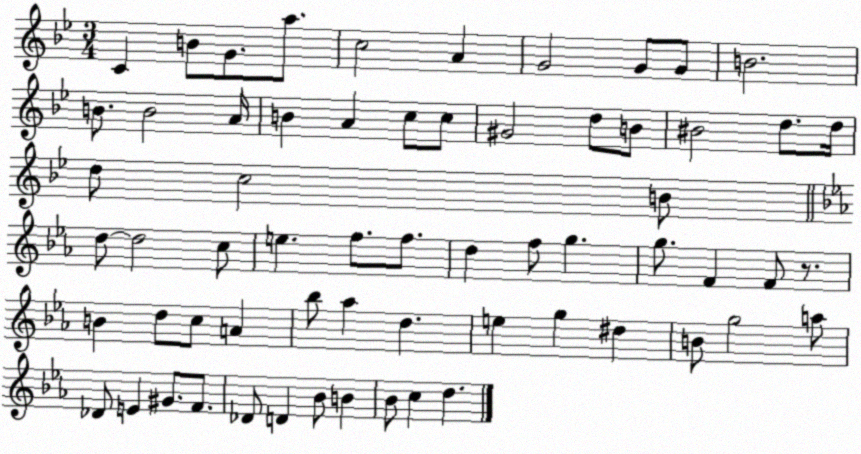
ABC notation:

X:1
T:
M:3/4
L:1/8
K:Bb
C2 =B G3/2 a3/2 | c4 A2 | G4 G G | =B6 |
=B3/2 =B4 A/2 | =B2 A2 c c | ^G4 d =B | ^B4 d3/2 d/2 |
d c4 =B ||
K:Cm
d- d4 c | =e3 f3/2 f3/2 | d2 f g3 | g3/2 F2 F z3/2 |
=B2 d c =A2 | b a2 d3 | =e2 g2 ^d2 | =B g4 =a |
_D =E2 ^G3/2 F3/2 | _D =D2 B =B2 | B c2 d3 |]